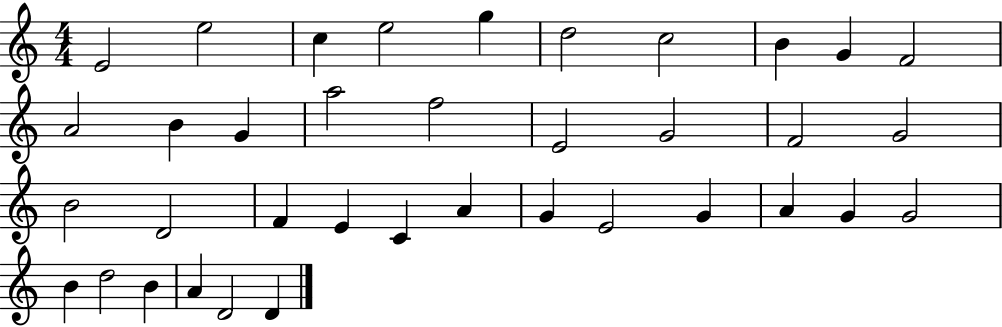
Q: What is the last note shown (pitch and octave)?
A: D4